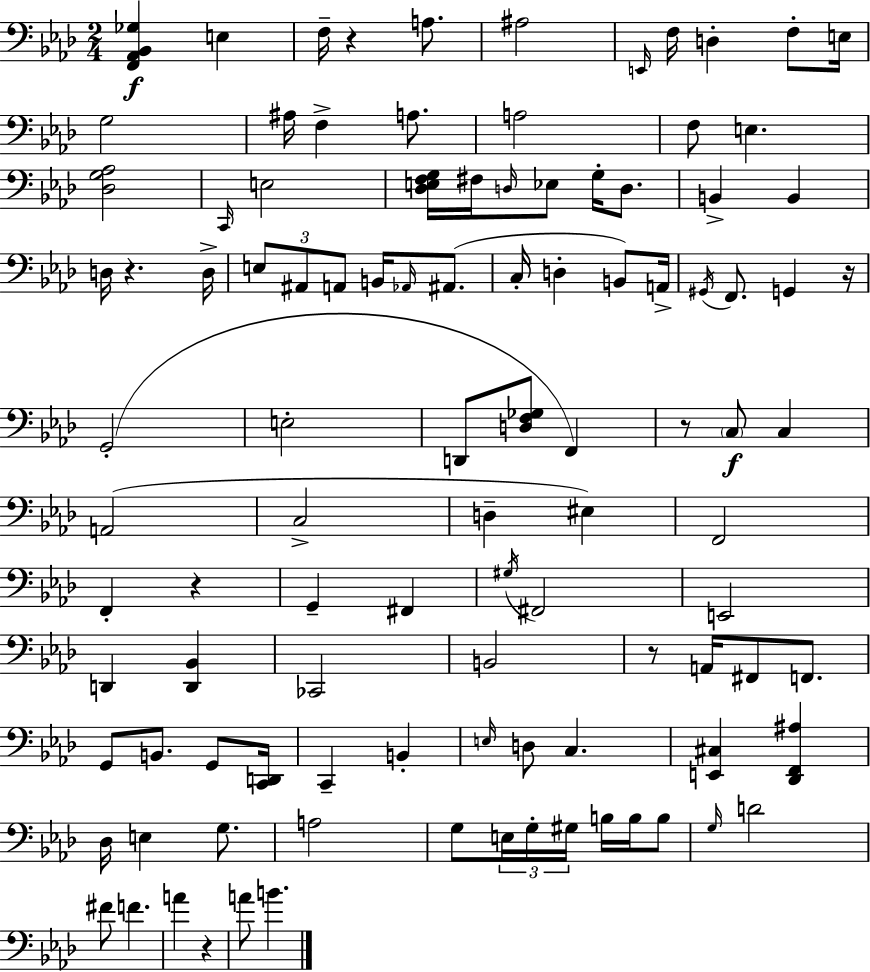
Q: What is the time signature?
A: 2/4